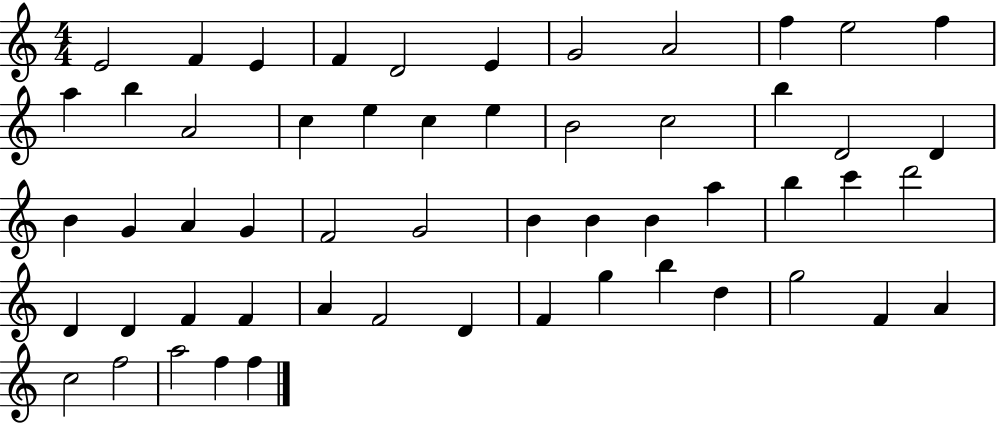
E4/h F4/q E4/q F4/q D4/h E4/q G4/h A4/h F5/q E5/h F5/q A5/q B5/q A4/h C5/q E5/q C5/q E5/q B4/h C5/h B5/q D4/h D4/q B4/q G4/q A4/q G4/q F4/h G4/h B4/q B4/q B4/q A5/q B5/q C6/q D6/h D4/q D4/q F4/q F4/q A4/q F4/h D4/q F4/q G5/q B5/q D5/q G5/h F4/q A4/q C5/h F5/h A5/h F5/q F5/q